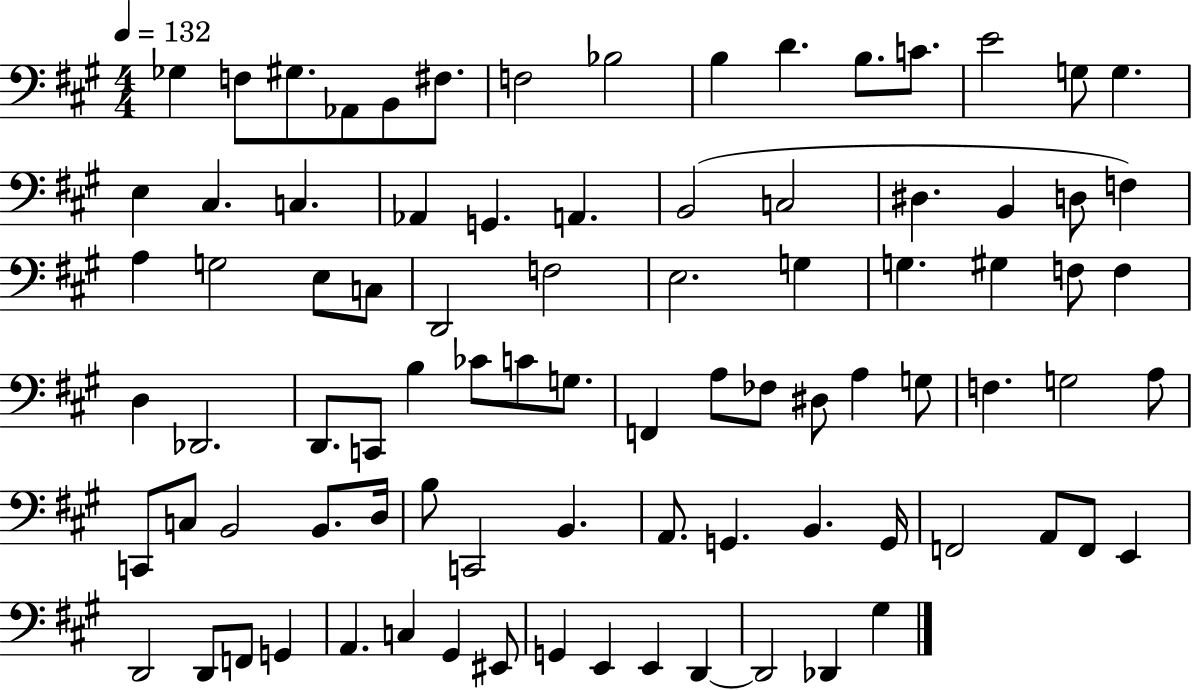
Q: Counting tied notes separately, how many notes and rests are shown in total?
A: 87